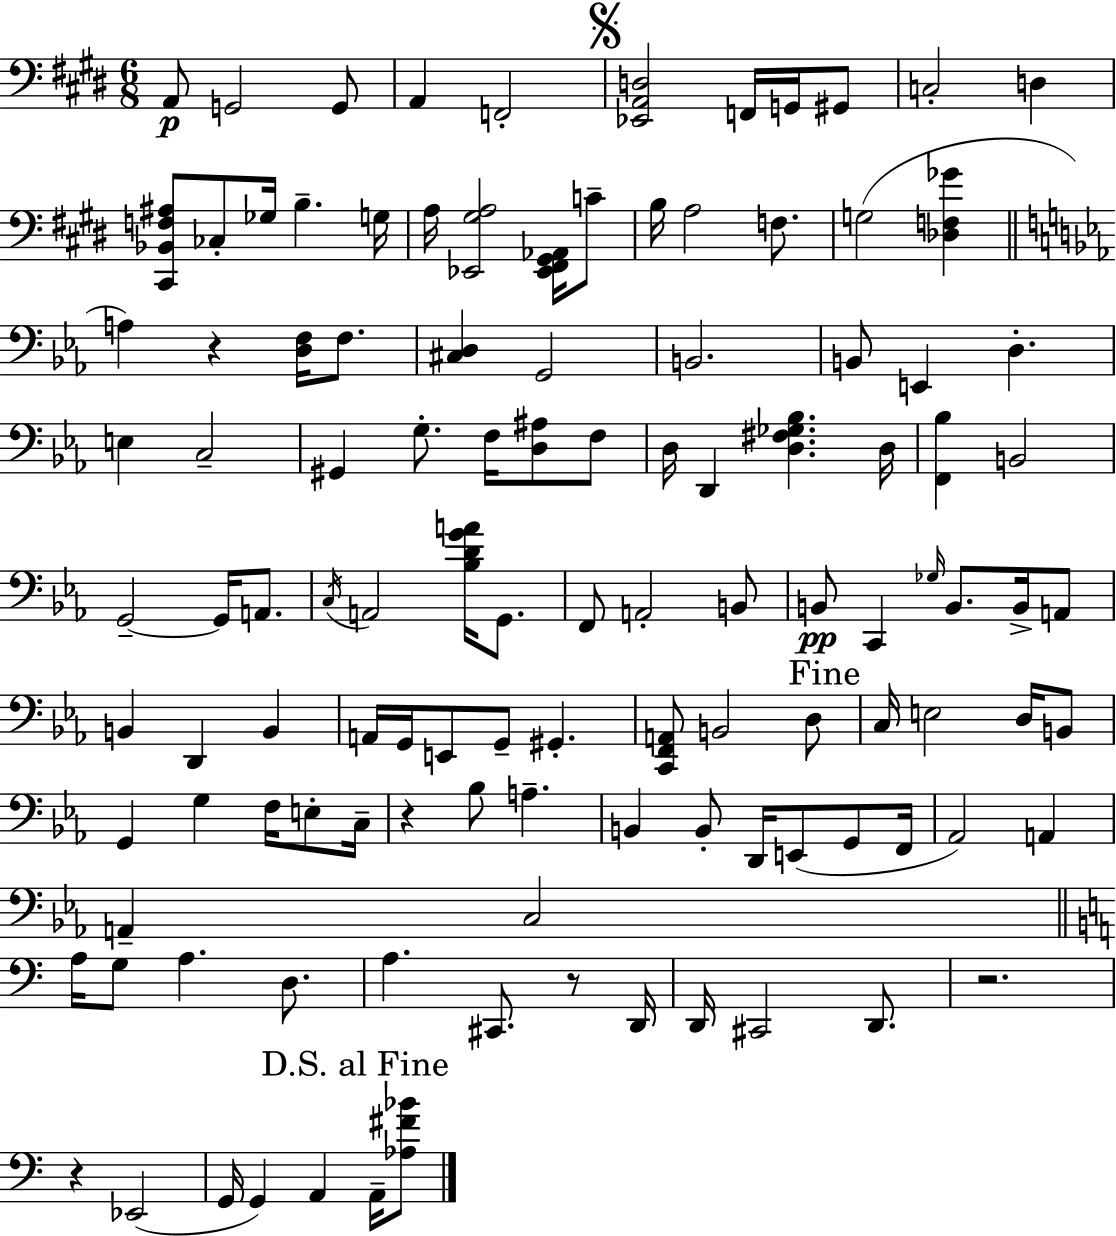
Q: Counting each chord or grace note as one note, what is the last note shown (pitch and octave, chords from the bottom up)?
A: [Ab3,F#4,Bb4]